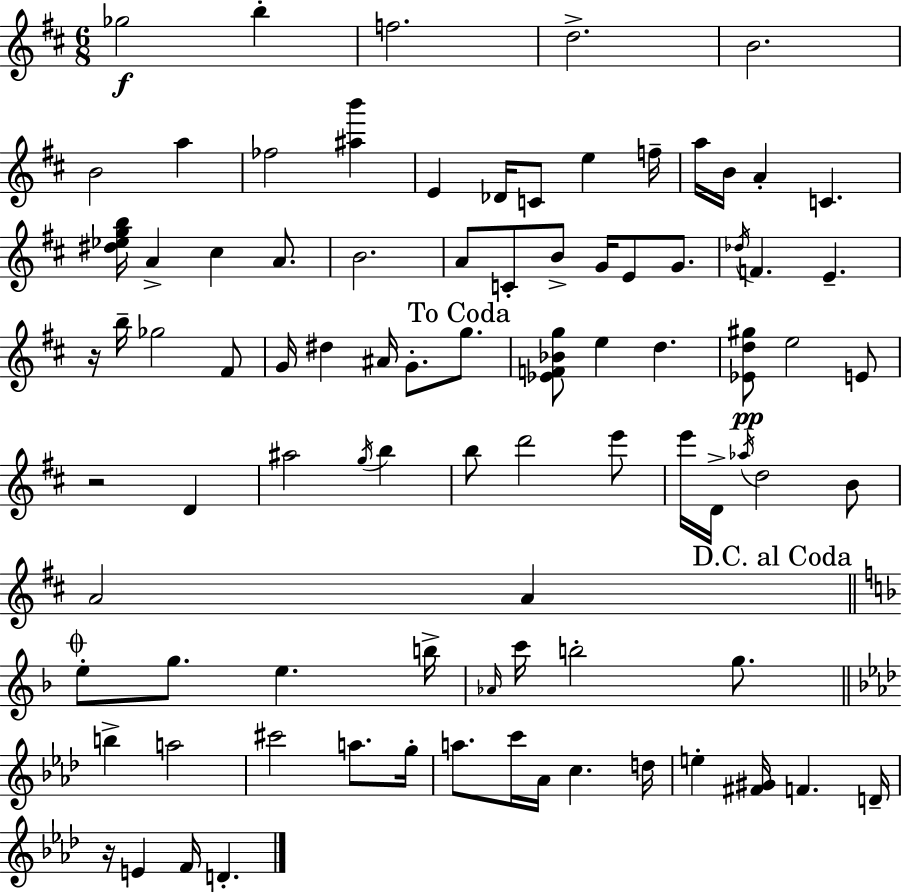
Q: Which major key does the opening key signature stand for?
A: D major